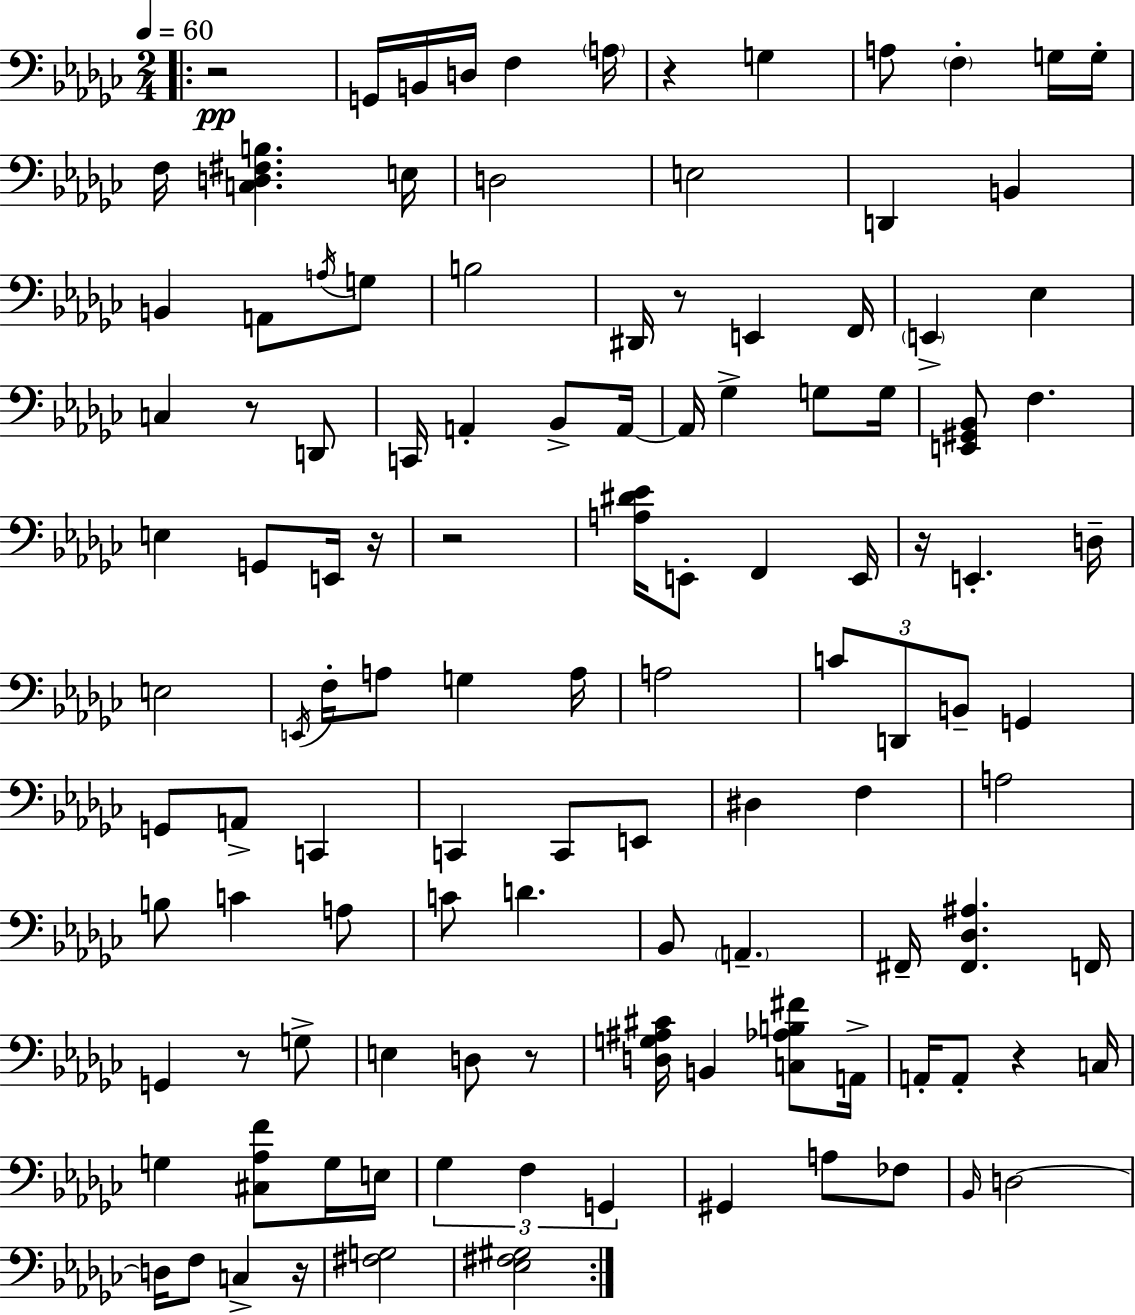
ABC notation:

X:1
T:
M:2/4
L:1/8
Q:1/4=60
K:Ebm clef=bass
|: !pp!z4 | =G,,/2 =B,,/2 =D,/2 F,2 =A,/2 | z2 =G,2 | =A, .F,2 =G,/2 .=G,/2 |
F,/2 [=C,=D,^F,=B,]3 =E,/2 | =D,4 | =E,4 | =D,,2 =B,,2 |
=B,,2 =A,, {/=A,/2} =G, | =B,4 | ^D,,/2 z =E,,2 F,,/2 | !accent!=E,,2 _E,2 |
=C,2 z =D,, | =C,,/2 .=A,,2 !accent!B,, =A,,/2- | =A,,/2 !accent!G,2 =G, =G,/2 | [=E,,^G,,B,,] F,3 |
=E,2 =G,, =E,,/2 z/2 | z4 | [=A,^DE]/2 .=E,, F,,2 =E,,/2 | z/2 .=E,,3 !tenuto!=D,/2 |
=E,4 | {/=E,,/2} .F,/2 =A, =G,2 =A,/2 | =A,4 | (3=C =D,, !tenuto!=B,, =G,,2 |
=G,, !accent!=A,, =C,,2 | =C,,2 =C,, =E,, | ^D,2 F,2 | =A,4 |
=B, =C2 =A, | =C =D3 | B,, !tenuto!=A,,3 | !tenuto!^F,,/2 [^F,,D,^A,]3 =F,,/2 |
=G,,2 z !accent!=G, | =E,2 =D, z | [=D,=G,^A,^C]/2 =B,,2 [=C,_A,=B,^F] !accent!=A,,/2 | .=A,,/2 .=A,, z2 =C,/2 |
=G,2 [^C,A,F] =G,/2 =E,/2 | (3G,2 F,2 =G,,2 | ^G,,2 =A, _F, | {B,,/2} =D,4- |
=D,/2 F, !accent!=C,2 z/2 | [^F,=G,]4 | [E,^F,^G,]4 :|